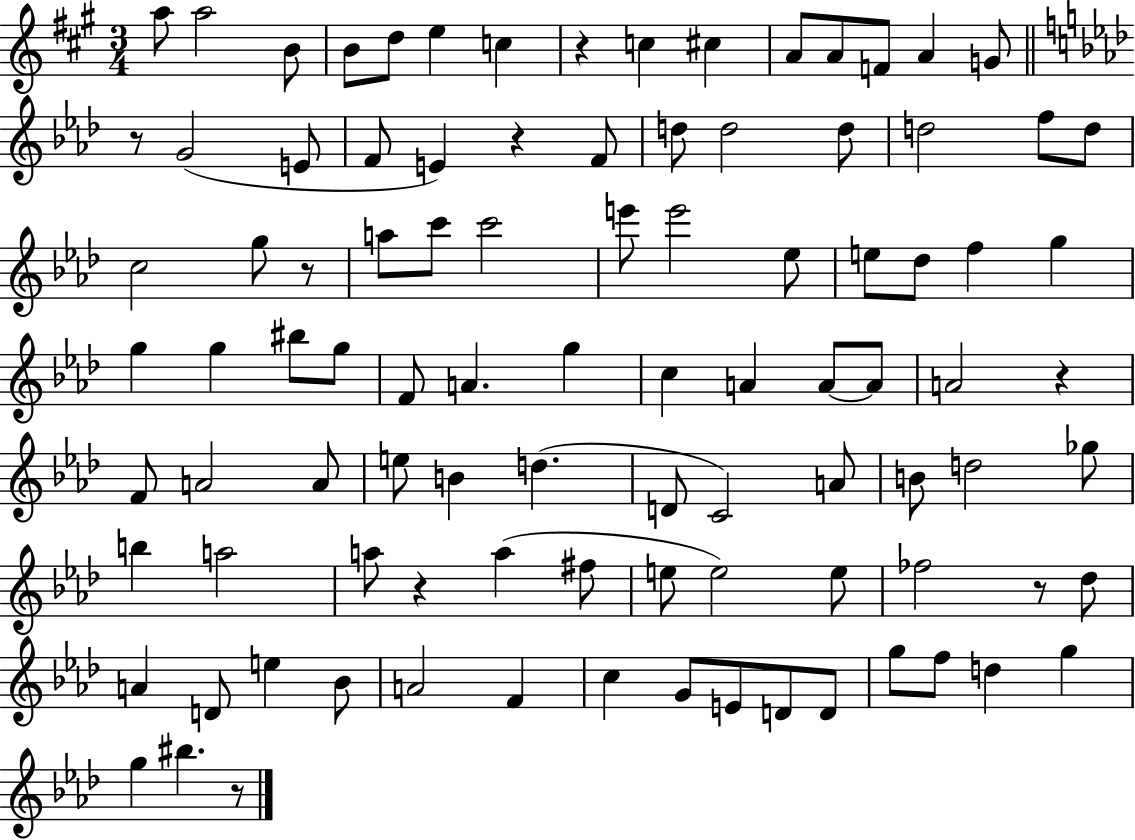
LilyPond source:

{
  \clef treble
  \numericTimeSignature
  \time 3/4
  \key a \major
  a''8 a''2 b'8 | b'8 d''8 e''4 c''4 | r4 c''4 cis''4 | a'8 a'8 f'8 a'4 g'8 | \break \bar "||" \break \key aes \major r8 g'2( e'8 | f'8 e'4) r4 f'8 | d''8 d''2 d''8 | d''2 f''8 d''8 | \break c''2 g''8 r8 | a''8 c'''8 c'''2 | e'''8 e'''2 ees''8 | e''8 des''8 f''4 g''4 | \break g''4 g''4 bis''8 g''8 | f'8 a'4. g''4 | c''4 a'4 a'8~ a'8 | a'2 r4 | \break f'8 a'2 a'8 | e''8 b'4 d''4.( | d'8 c'2) a'8 | b'8 d''2 ges''8 | \break b''4 a''2 | a''8 r4 a''4( fis''8 | e''8 e''2) e''8 | fes''2 r8 des''8 | \break a'4 d'8 e''4 bes'8 | a'2 f'4 | c''4 g'8 e'8 d'8 d'8 | g''8 f''8 d''4 g''4 | \break g''4 bis''4. r8 | \bar "|."
}